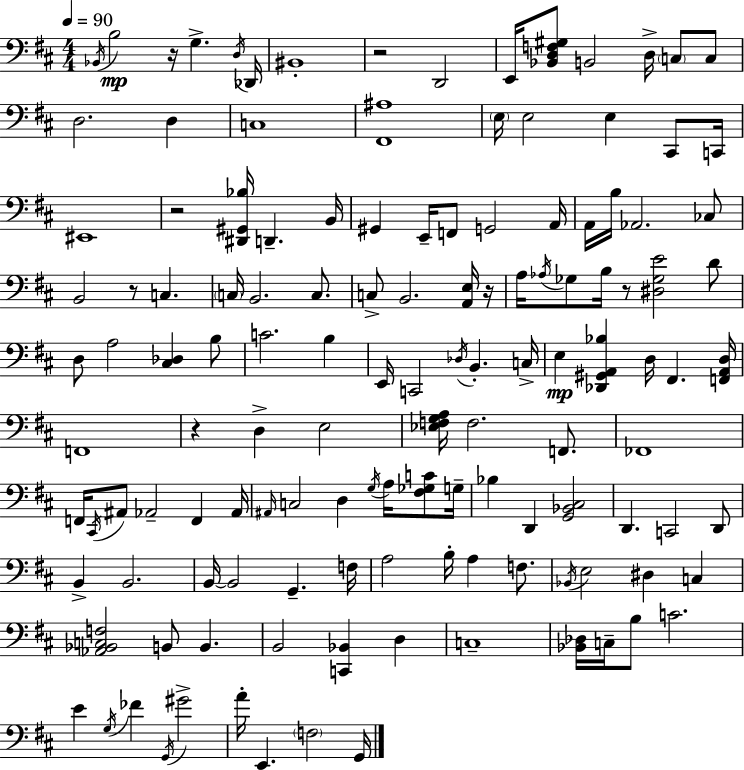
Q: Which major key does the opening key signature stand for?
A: D major